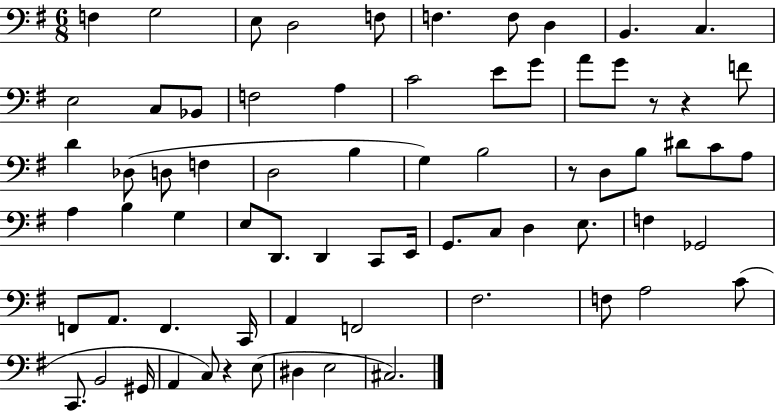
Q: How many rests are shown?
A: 4